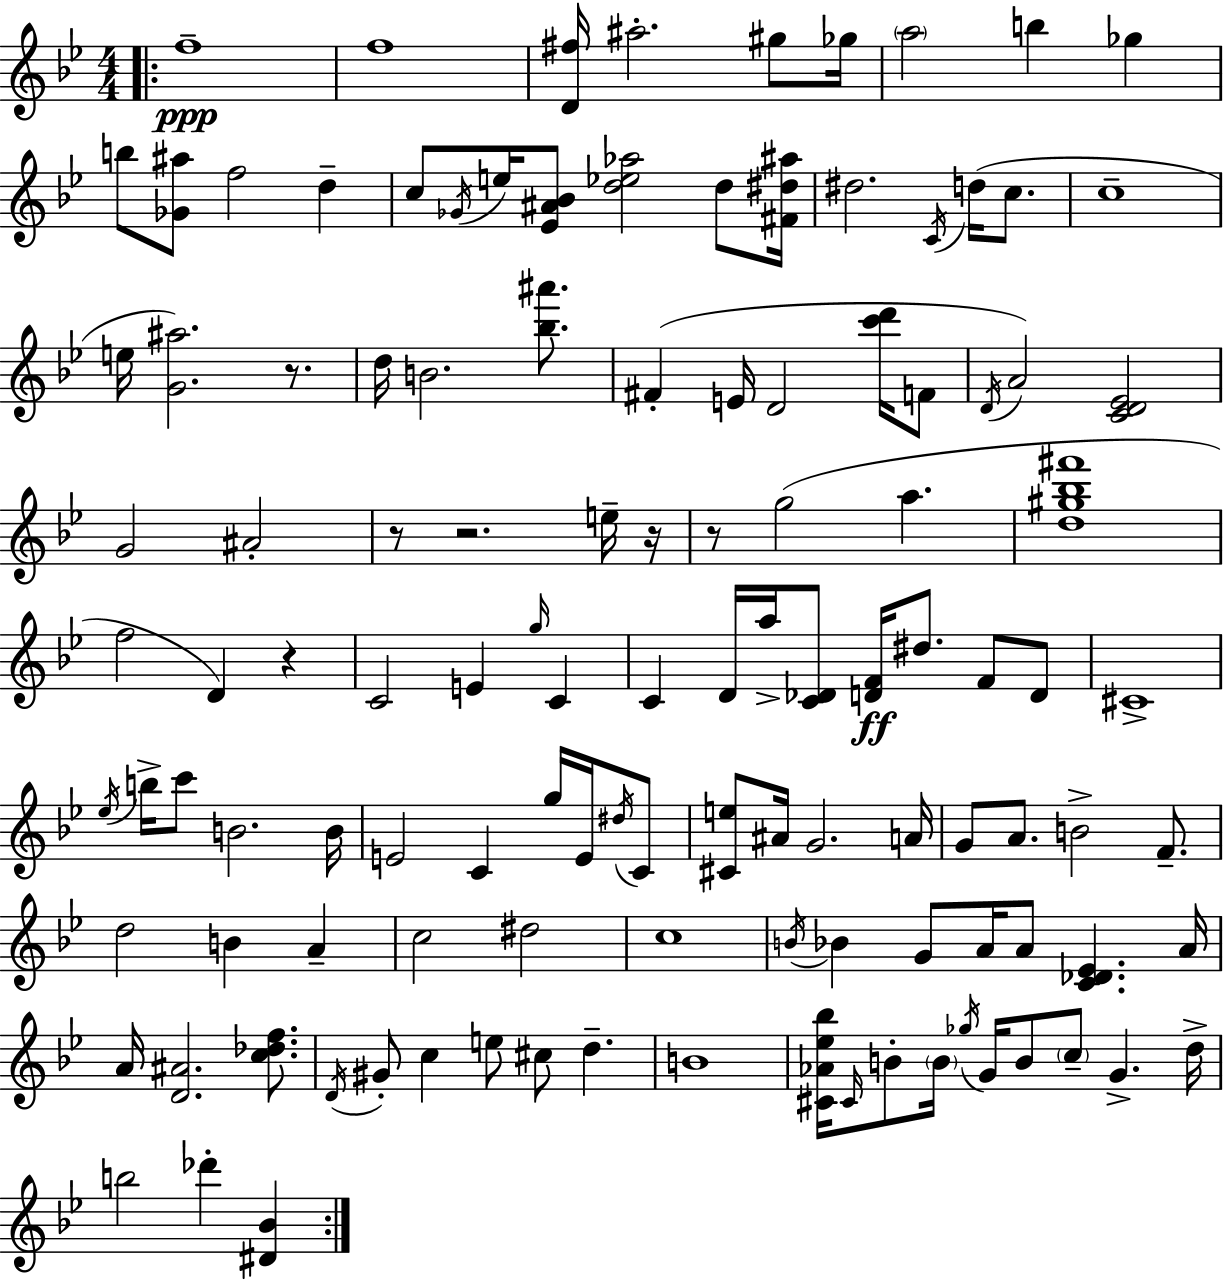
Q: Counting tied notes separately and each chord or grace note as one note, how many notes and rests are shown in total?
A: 120